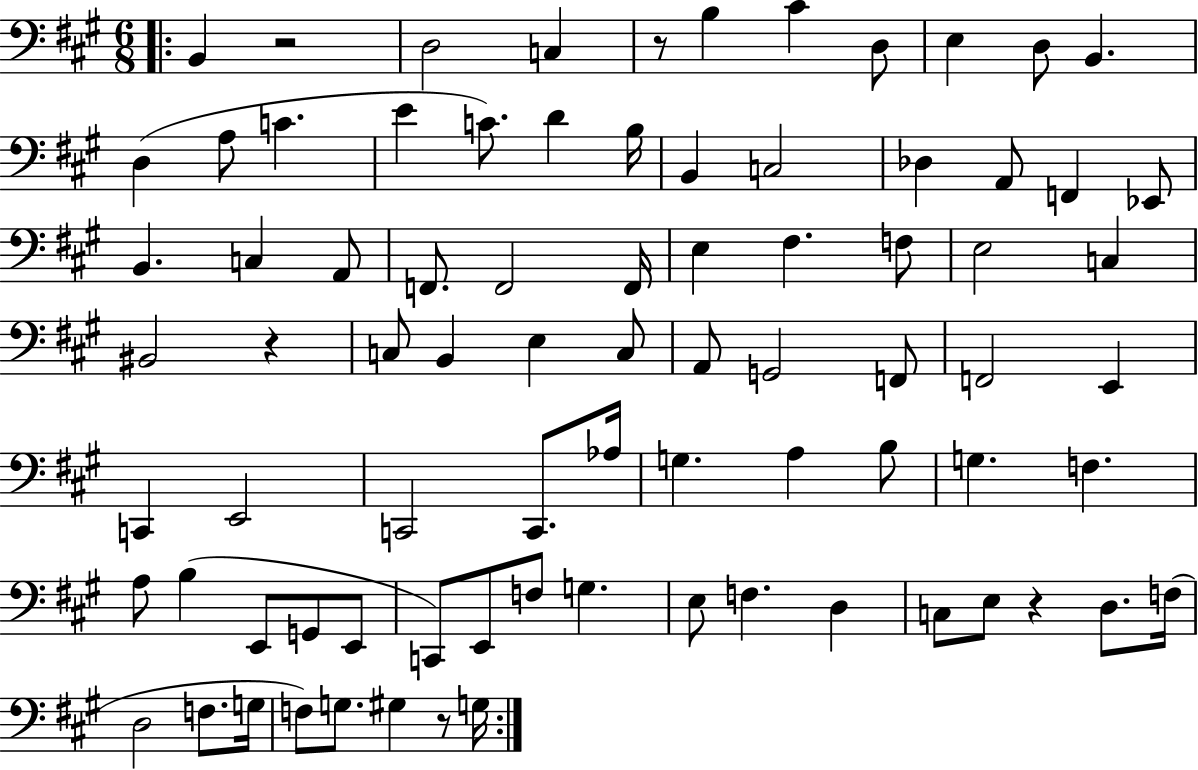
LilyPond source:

{
  \clef bass
  \numericTimeSignature
  \time 6/8
  \key a \major
  \repeat volta 2 { \bar ".|:" b,4 r2 | d2 c4 | r8 b4 cis'4 d8 | e4 d8 b,4. | \break d4( a8 c'4. | e'4 c'8.) d'4 b16 | b,4 c2 | des4 a,8 f,4 ees,8 | \break b,4. c4 a,8 | f,8. f,2 f,16 | e4 fis4. f8 | e2 c4 | \break bis,2 r4 | c8 b,4 e4 c8 | a,8 g,2 f,8 | f,2 e,4 | \break c,4 e,2 | c,2 c,8. aes16 | g4. a4 b8 | g4. f4. | \break a8 b4( e,8 g,8 e,8 | c,8) e,8 f8 g4. | e8 f4. d4 | c8 e8 r4 d8. f16( | \break d2 f8. g16 | f8) g8. gis4 r8 g16 | }
}